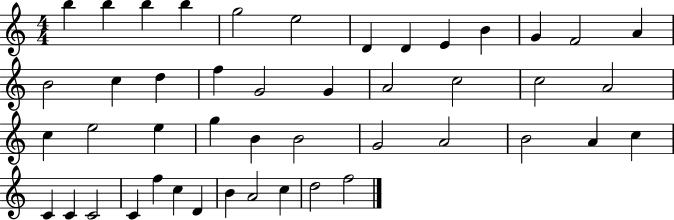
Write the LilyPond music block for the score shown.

{
  \clef treble
  \numericTimeSignature
  \time 4/4
  \key c \major
  b''4 b''4 b''4 b''4 | g''2 e''2 | d'4 d'4 e'4 b'4 | g'4 f'2 a'4 | \break b'2 c''4 d''4 | f''4 g'2 g'4 | a'2 c''2 | c''2 a'2 | \break c''4 e''2 e''4 | g''4 b'4 b'2 | g'2 a'2 | b'2 a'4 c''4 | \break c'4 c'4 c'2 | c'4 f''4 c''4 d'4 | b'4 a'2 c''4 | d''2 f''2 | \break \bar "|."
}